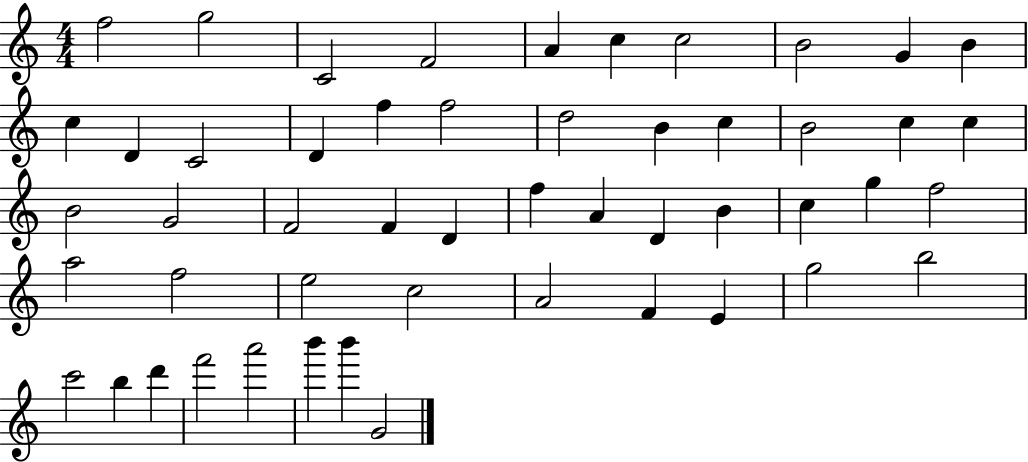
{
  \clef treble
  \numericTimeSignature
  \time 4/4
  \key c \major
  f''2 g''2 | c'2 f'2 | a'4 c''4 c''2 | b'2 g'4 b'4 | \break c''4 d'4 c'2 | d'4 f''4 f''2 | d''2 b'4 c''4 | b'2 c''4 c''4 | \break b'2 g'2 | f'2 f'4 d'4 | f''4 a'4 d'4 b'4 | c''4 g''4 f''2 | \break a''2 f''2 | e''2 c''2 | a'2 f'4 e'4 | g''2 b''2 | \break c'''2 b''4 d'''4 | f'''2 a'''2 | b'''4 b'''4 g'2 | \bar "|."
}